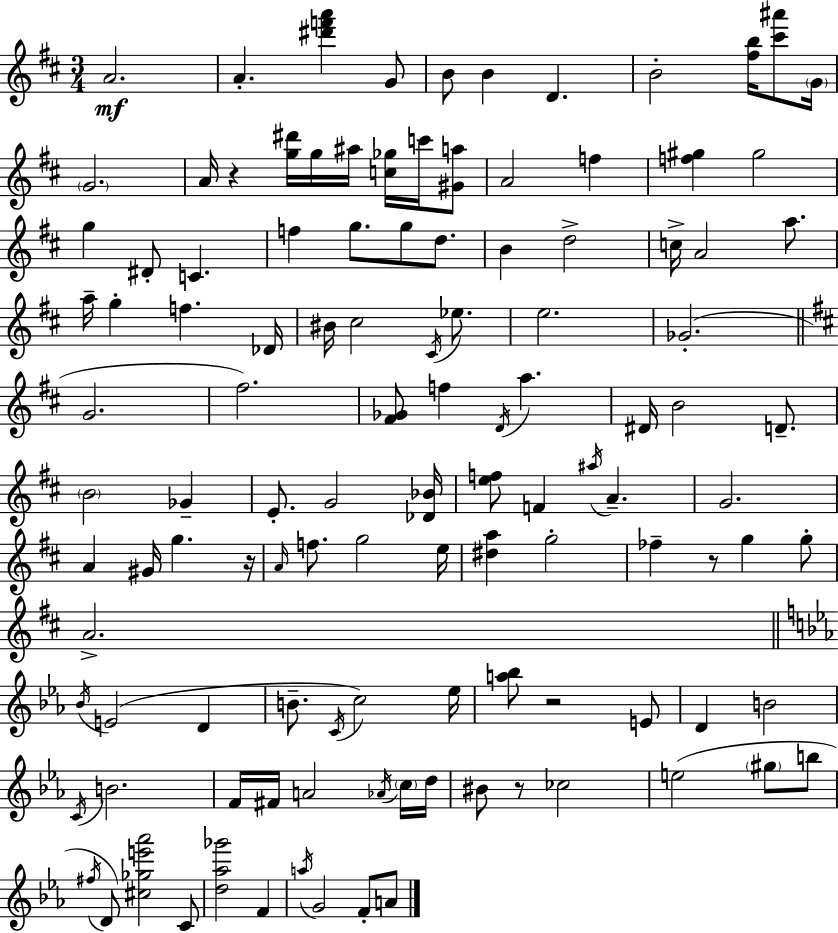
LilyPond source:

{
  \clef treble
  \numericTimeSignature
  \time 3/4
  \key d \major
  a'2.\mf | a'4.-. <dis''' f''' a'''>4 g'8 | b'8 b'4 d'4. | b'2-. <fis'' b''>16 <cis''' ais'''>8 \parenthesize g'16 | \break \parenthesize g'2. | a'16 r4 <g'' dis'''>16 g''16 ais''16 <c'' ges''>16 c'''16 <gis' a''>8 | a'2 f''4 | <f'' gis''>4 gis''2 | \break g''4 dis'8-. c'4. | f''4 g''8. g''8 d''8. | b'4 d''2-> | c''16-> a'2 a''8. | \break a''16-- g''4-. f''4. des'16 | bis'16 cis''2 \acciaccatura { cis'16 } ees''8. | e''2. | ges'2.-.( | \break \bar "||" \break \key d \major g'2. | fis''2.) | <fis' ges'>8 f''4 \acciaccatura { d'16 } a''4. | dis'16 b'2 d'8.-- | \break \parenthesize b'2 ges'4-- | e'8.-. g'2 <des' bes'>16 | <e'' f''>8 f'4 \acciaccatura { ais''16 } a'4.-- | g'2. | \break a'4 gis'16 g''4. r16 | \grace { a'16 } f''8. g''2 e''16 | <dis'' a''>4 g''2-. | fes''4-- r8 g''4 g''8-. | \break a'2.-> | \bar "||" \break \key ees \major \acciaccatura { bes'16 }( e'2 d'4 | b'8.-- \acciaccatura { c'16 }) c''2 ees''16 | <a'' bes''>8 r2 e'8 | d'4 b'2 | \break \acciaccatura { c'16 } b'2. | f'16 fis'16 a'2 \acciaccatura { aes'16 } \parenthesize c''16 d''16 | bis'8 r8 ces''2 | e''2( \parenthesize gis''8 b''8 | \break \acciaccatura { fis''16 } d'8) <cis'' ges'' e''' aes'''>2 c'8 | <d'' aes'' ges'''>2 f'4 | \acciaccatura { a''16 } g'2 f'8-. a'8 | \bar "|."
}